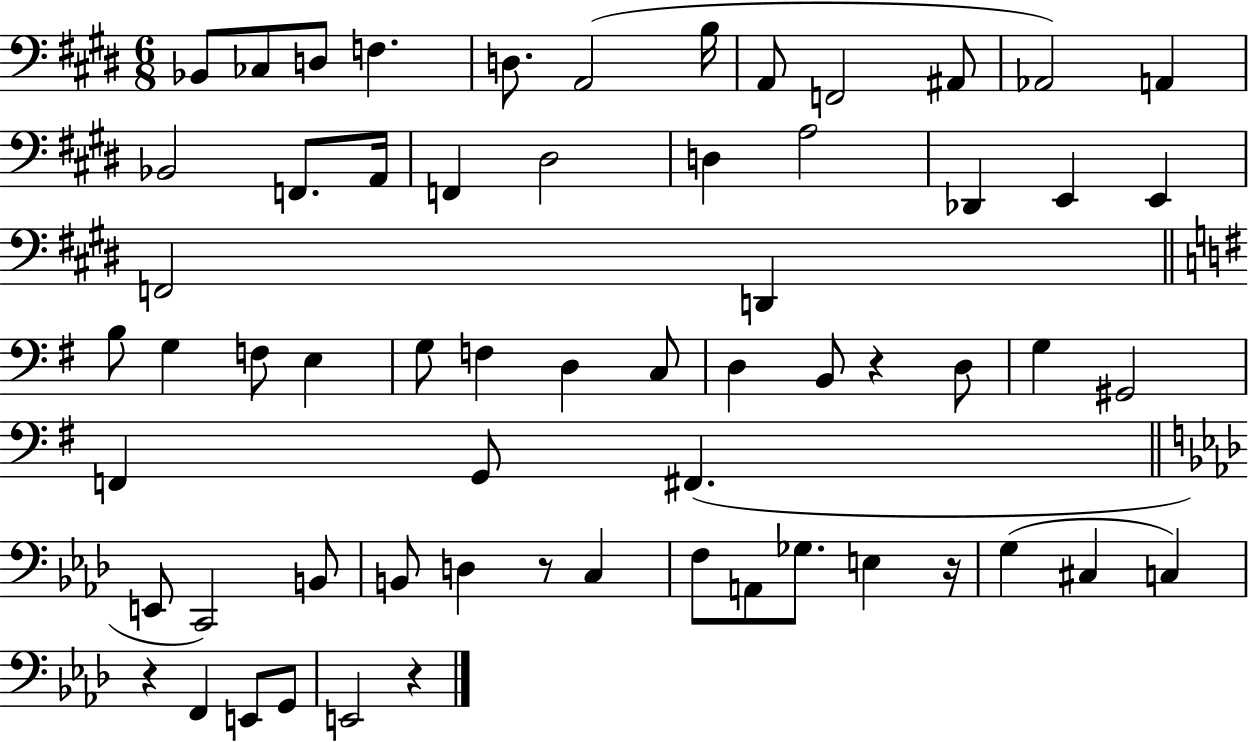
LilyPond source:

{
  \clef bass
  \numericTimeSignature
  \time 6/8
  \key e \major
  bes,8 ces8 d8 f4. | d8. a,2( b16 | a,8 f,2 ais,8 | aes,2) a,4 | \break bes,2 f,8. a,16 | f,4 dis2 | d4 a2 | des,4 e,4 e,4 | \break f,2 d,4 | \bar "||" \break \key e \minor b8 g4 f8 e4 | g8 f4 d4 c8 | d4 b,8 r4 d8 | g4 gis,2 | \break f,4 g,8 fis,4.( | \bar "||" \break \key f \minor e,8 c,2) b,8 | b,8 d4 r8 c4 | f8 a,8 ges8. e4 r16 | g4( cis4 c4) | \break r4 f,4 e,8 g,8 | e,2 r4 | \bar "|."
}